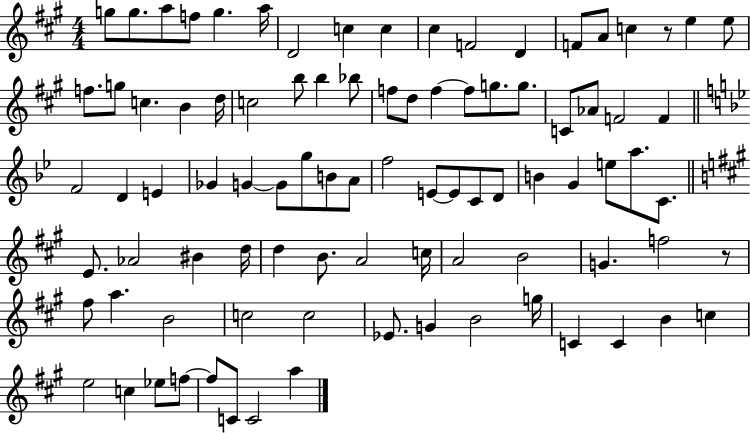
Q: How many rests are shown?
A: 2